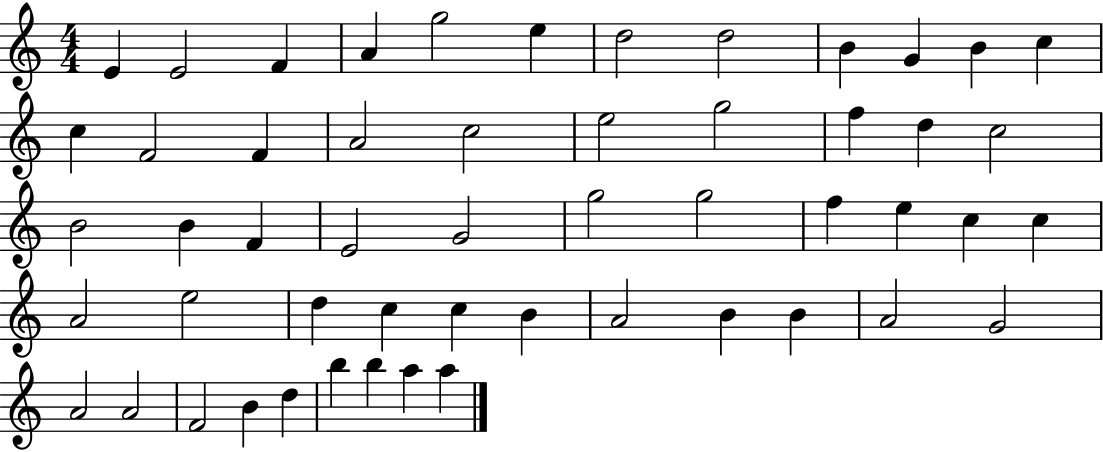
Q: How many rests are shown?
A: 0